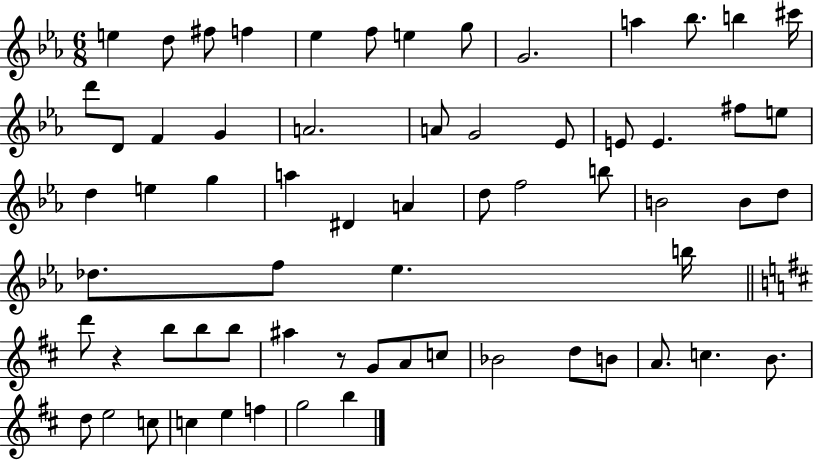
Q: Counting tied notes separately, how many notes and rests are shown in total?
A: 65